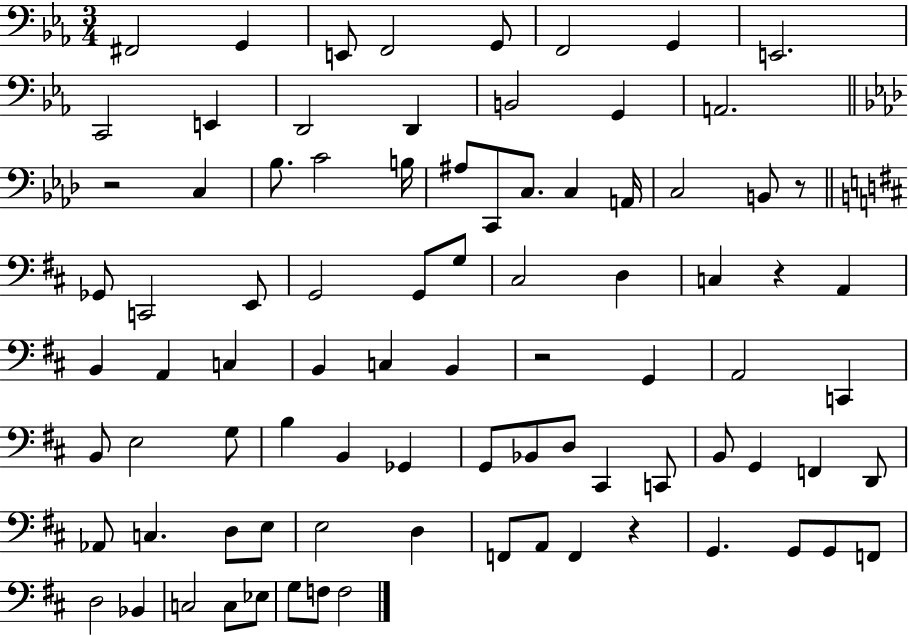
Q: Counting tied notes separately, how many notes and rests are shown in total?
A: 86